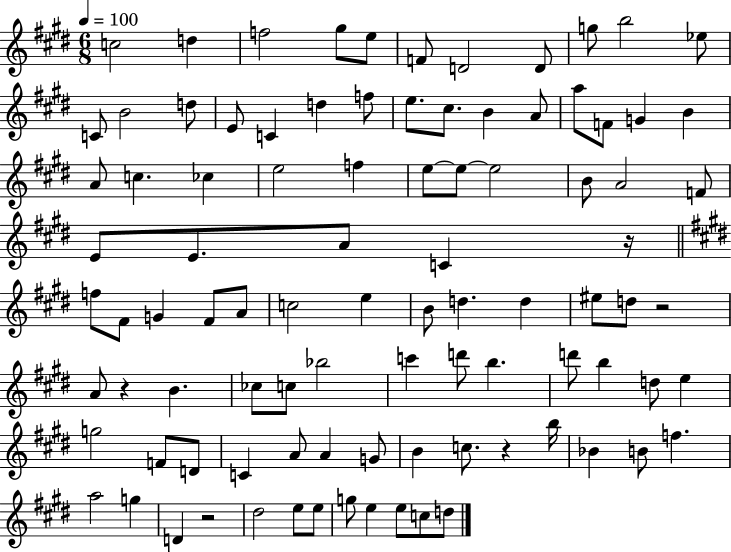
{
  \clef treble
  \numericTimeSignature
  \time 6/8
  \key e \major
  \tempo 4 = 100
  c''2 d''4 | f''2 gis''8 e''8 | f'8 d'2 d'8 | g''8 b''2 ees''8 | \break c'8 b'2 d''8 | e'8 c'4 d''4 f''8 | e''8. cis''8. b'4 a'8 | a''8 f'8 g'4 b'4 | \break a'8 c''4. ces''4 | e''2 f''4 | e''8~ e''8~ e''2 | b'8 a'2 f'8 | \break e'8 e'8. a'8 c'4 r16 | \bar "||" \break \key e \major f''8 fis'8 g'4 fis'8 a'8 | c''2 e''4 | b'8 d''4. d''4 | eis''8 d''8 r2 | \break a'8 r4 b'4. | ces''8 c''8 bes''2 | c'''4 d'''8 b''4. | d'''8 b''4 d''8 e''4 | \break g''2 f'8 d'8 | c'4 a'8 a'4 g'8 | b'4 c''8. r4 b''16 | bes'4 b'8 f''4. | \break a''2 g''4 | d'4 r2 | dis''2 e''8 e''8 | g''8 e''4 e''8 c''8 d''8 | \break \bar "|."
}